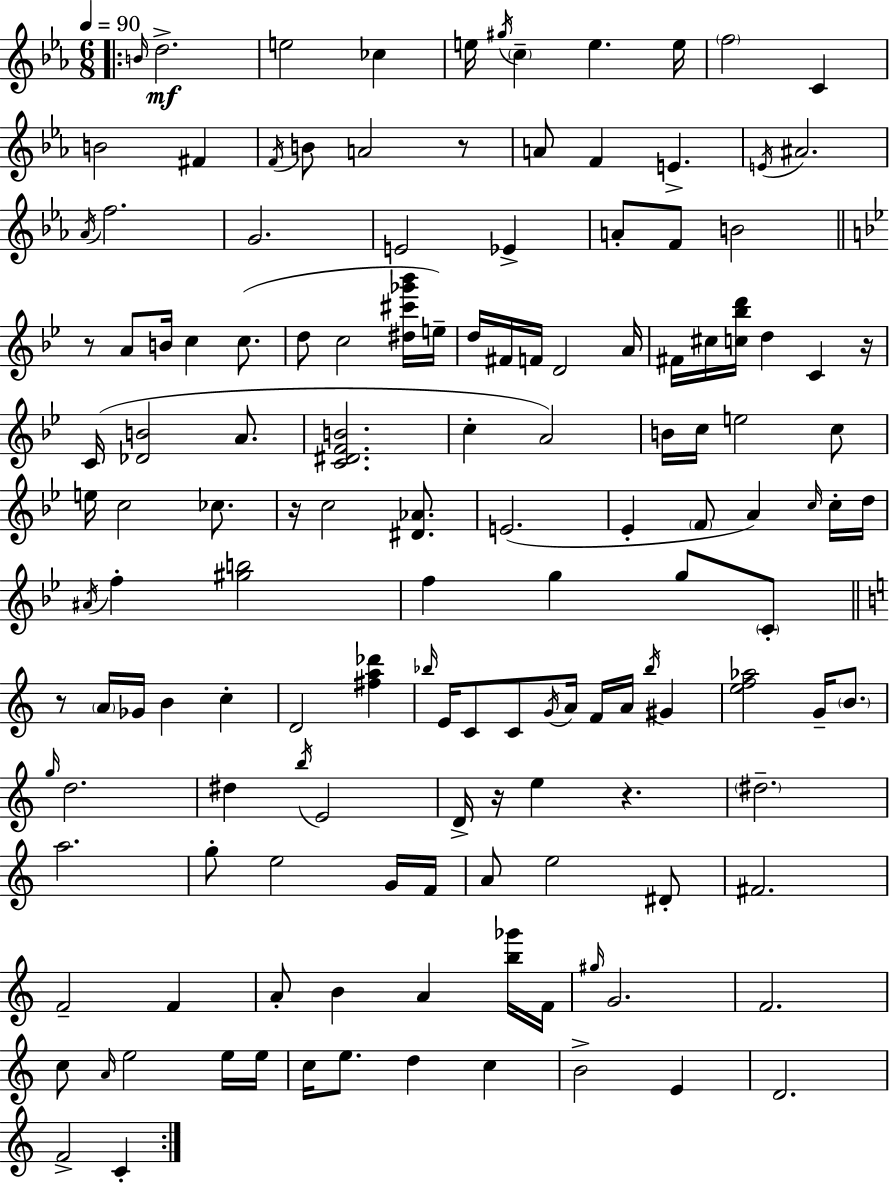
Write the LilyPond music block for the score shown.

{
  \clef treble
  \numericTimeSignature
  \time 6/8
  \key c \minor
  \tempo 4 = 90
  \repeat volta 2 { \bar ".|:" \grace { b'16 }\mf d''2.-> | e''2 ces''4 | e''16 \acciaccatura { gis''16 } \parenthesize c''4-- e''4. e''16 | \parenthesize f''2 c'4 | \break b'2 fis'4 | \acciaccatura { f'16 } b'8 a'2 r8 | a'8 f'4 e'4.-> | \acciaccatura { e'16 } ais'2. | \break \acciaccatura { aes'16 } f''2. | g'2. | e'2 ees'4-> | a'8-. f'8 b'2 | \break \bar "||" \break \key g \minor r8 a'8 b'16 c''4 c''8.( | d''8 c''2 <dis'' cis''' ges''' bes'''>16 e''16--) | d''16 fis'16 f'16 d'2 a'16 | fis'16 cis''16 <c'' bes'' d'''>16 d''4 c'4 r16 | \break c'16( <des' b'>2 a'8. | <c' dis' f' b'>2. | c''4-. a'2) | b'16 c''16 e''2 c''8 | \break e''16 c''2 ces''8. | r16 c''2 <dis' aes'>8. | e'2.( | ees'4-. \parenthesize f'8 a'4) \grace { c''16 } c''16-. d''16 | \break \acciaccatura { ais'16 } f''4-. <gis'' b''>2 | f''4 g''4 g''8 \parenthesize c'8-. | \bar "||" \break \key c \major r8 \parenthesize a'16 ges'16 b'4 c''4-. | d'2 <fis'' a'' des'''>4 | \grace { bes''16 } e'16 c'8 c'8 \acciaccatura { g'16 } a'16 f'16 a'16 \acciaccatura { bes''16 } gis'4 | <e'' f'' aes''>2 g'16-- \parenthesize b'8. | \break \grace { g''16 } d''2. | dis''4 \acciaccatura { b''16 } e'2 | d'16-> r16 e''4 r4. | \parenthesize dis''2.-- | \break a''2. | g''8-. e''2 g'16 f'16 | a'8 e''2 dis'8-. | fis'2. | \break f'2-- f'4 | a'8-. b'4 a'4 <b'' ges'''>16 f'16 | \grace { gis''16 } g'2. | f'2. | \break c''8 \grace { a'16 } e''2 e''16 e''16 | c''16 e''8. d''4 c''4 | b'2-> e'4 | d'2. | \break f'2-> c'4-. | }
}